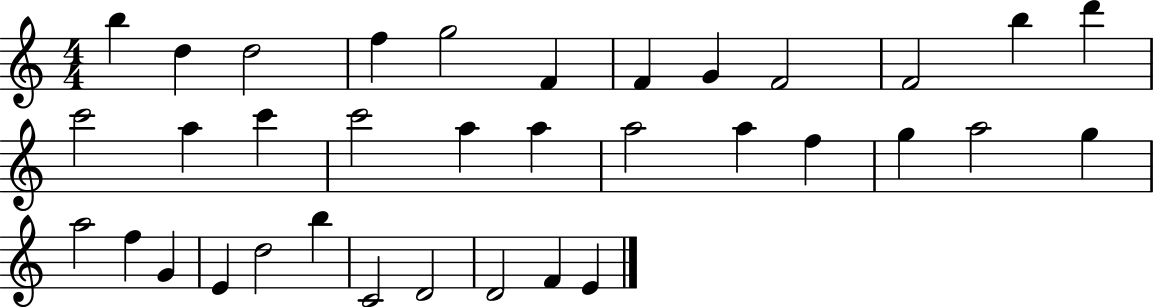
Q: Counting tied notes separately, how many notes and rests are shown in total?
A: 35